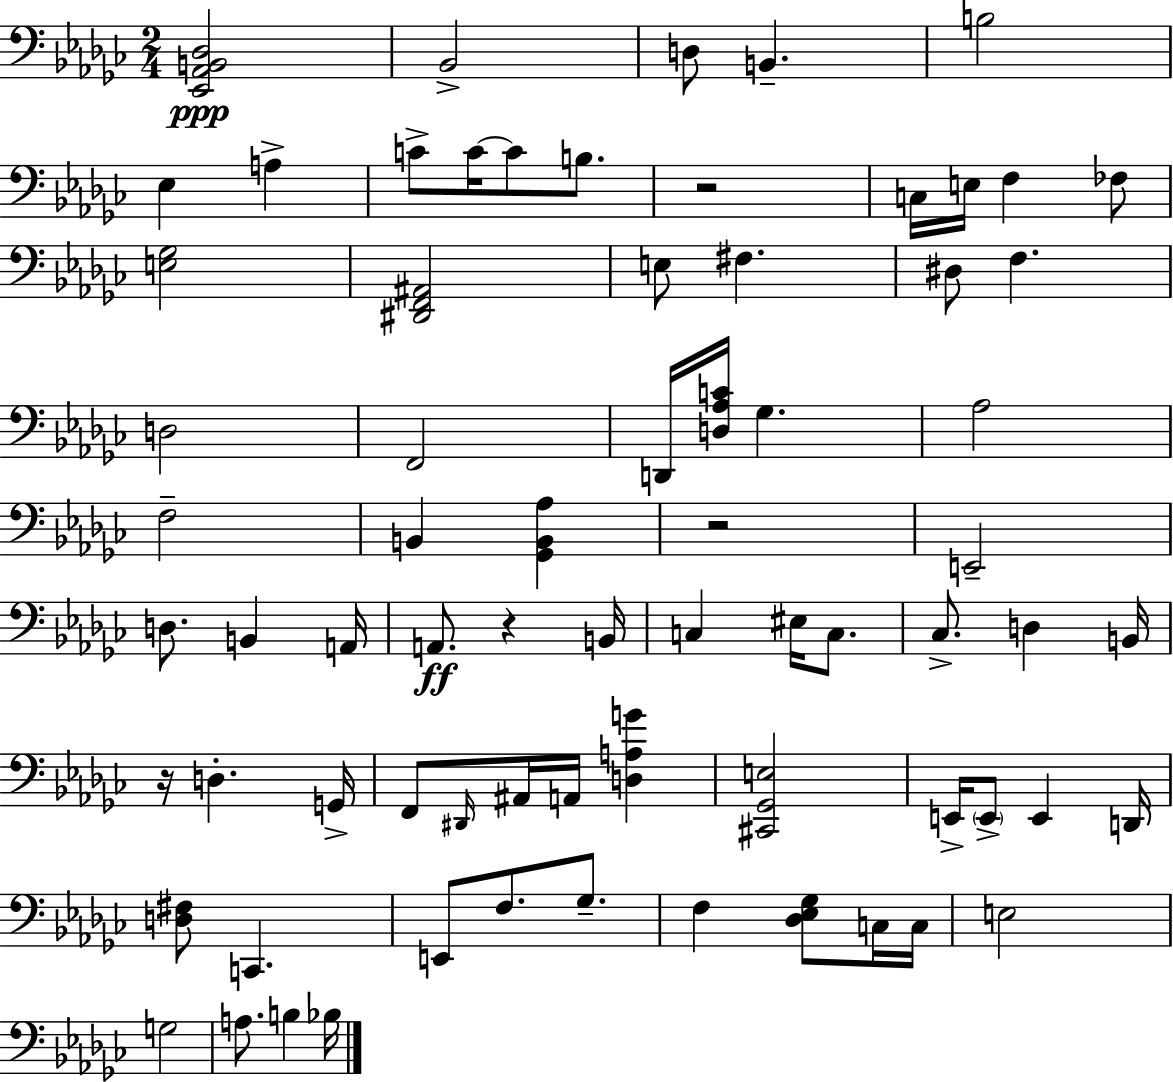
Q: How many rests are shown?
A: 4